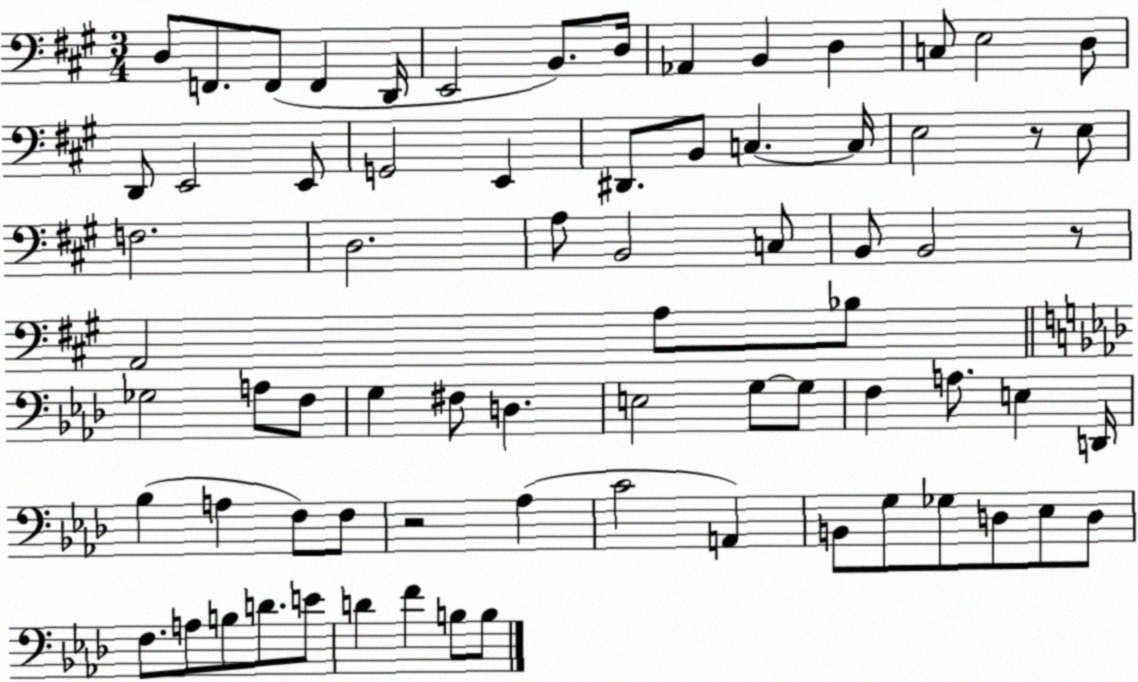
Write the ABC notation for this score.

X:1
T:
M:3/4
L:1/8
K:A clef=bass
D, =F,,3/2 (=F,, =F,,2 D,,/2 | E,,4 B,,3/2) D,/2 | _A,,2 B,,2 D,2 | =C, E,4 D, |
D,, E,,4 E,, | =G,,4 E,,2 | ^D,,3/2 B,, =C,3- =C,/2 | E,4 z E, |
=F,6 | D,6 | A, B,,4 =C, | B,, B,,4 z |
A,,4 A, _B, ||
K:Ab clef=bass
_G,4 =A, F, | G,2 ^F, =D,3 | =E,4 G,- G, | F,2 =A,3/2 =E,2 =D,,/2 |
(B,2 =A,2 F,) F, | z4 (A,2 | C4 =A,,2) | =B,, G, _G, =D, E, =D, |
F,3/2 =A, =B, =D3/2 =E | =D2 F2 =B, =B, |]